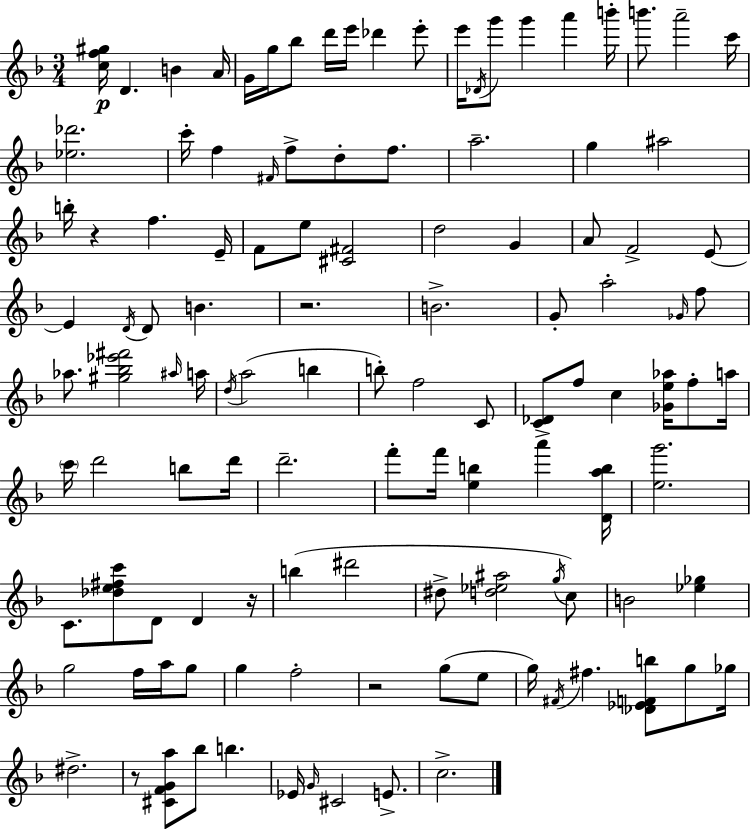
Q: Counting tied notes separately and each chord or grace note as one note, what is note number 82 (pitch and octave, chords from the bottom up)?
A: B5